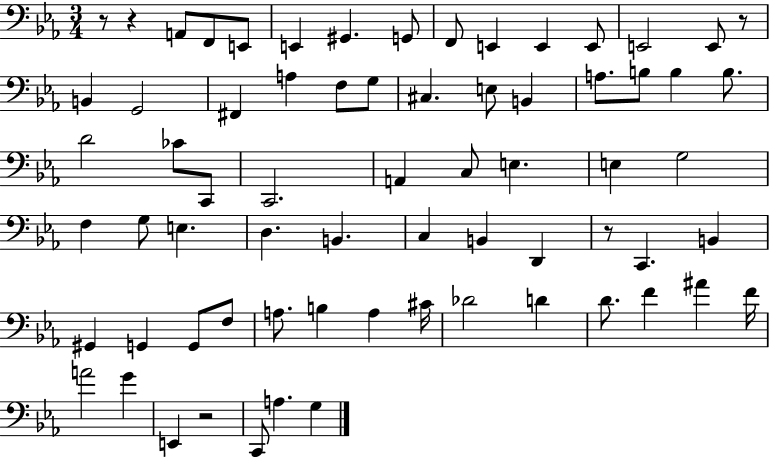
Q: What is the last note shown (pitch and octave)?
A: G3